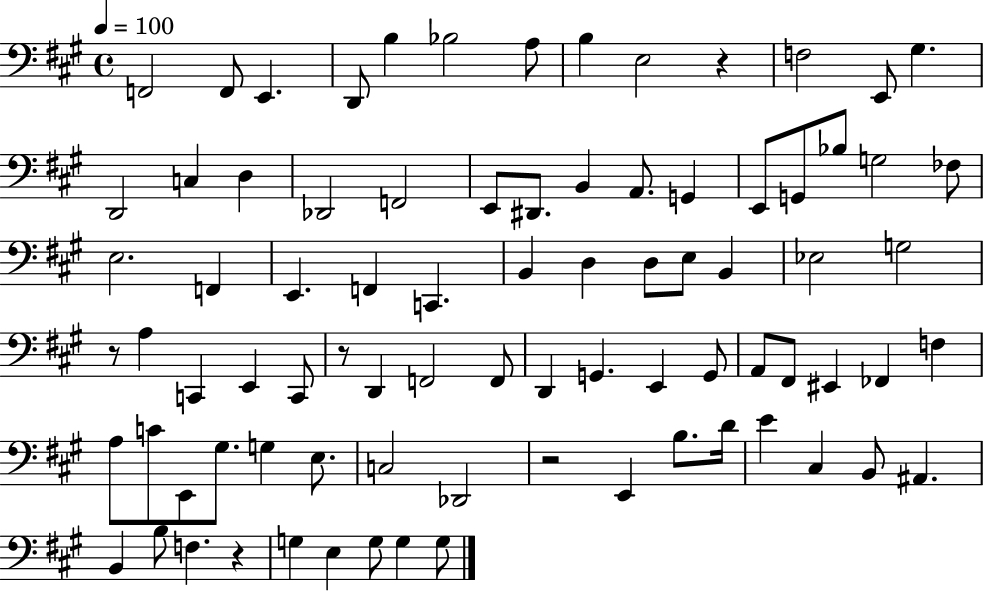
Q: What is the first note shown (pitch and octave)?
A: F2